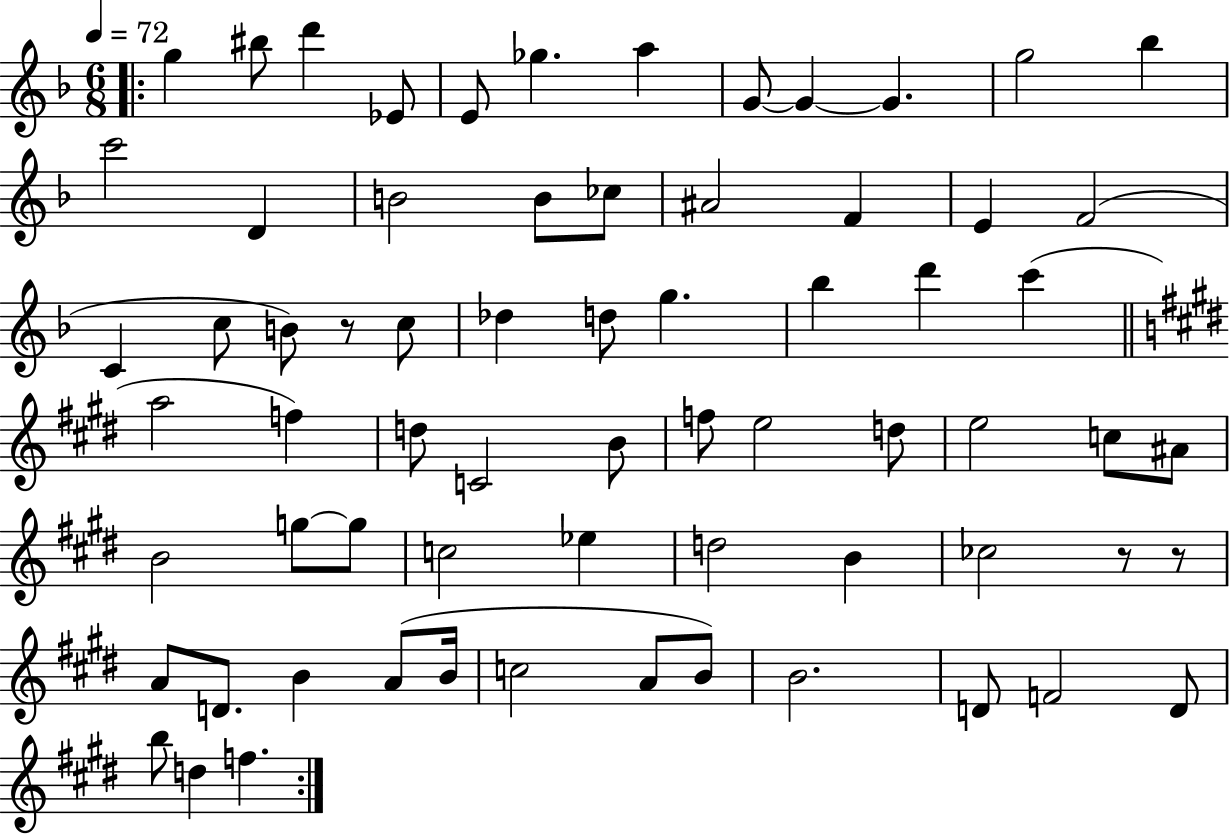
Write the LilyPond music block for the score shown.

{
  \clef treble
  \numericTimeSignature
  \time 6/8
  \key f \major
  \tempo 4 = 72
  \repeat volta 2 { \bar ".|:" g''4 bis''8 d'''4 ees'8 | e'8 ges''4. a''4 | g'8~ g'4~ g'4. | g''2 bes''4 | \break c'''2 d'4 | b'2 b'8 ces''8 | ais'2 f'4 | e'4 f'2( | \break c'4 c''8 b'8) r8 c''8 | des''4 d''8 g''4. | bes''4 d'''4 c'''4( | \bar "||" \break \key e \major a''2 f''4) | d''8 c'2 b'8 | f''8 e''2 d''8 | e''2 c''8 ais'8 | \break b'2 g''8~ g''8 | c''2 ees''4 | d''2 b'4 | ces''2 r8 r8 | \break a'8 d'8. b'4 a'8( b'16 | c''2 a'8 b'8) | b'2. | d'8 f'2 d'8 | \break b''8 d''4 f''4. | }
}